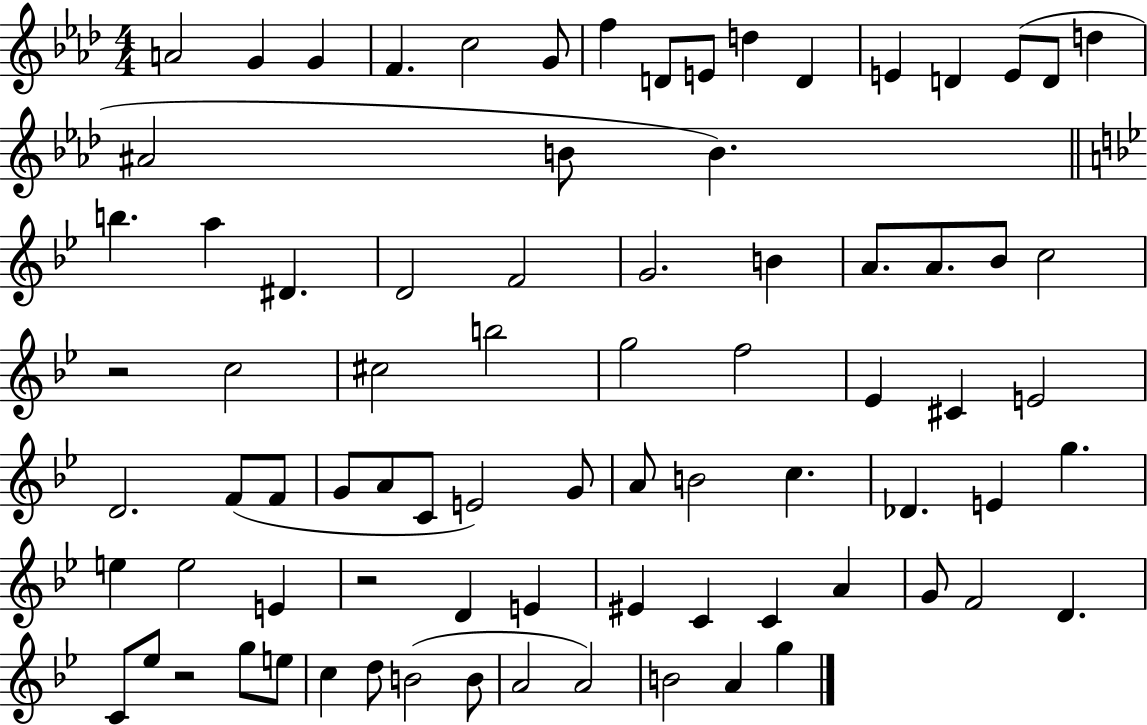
X:1
T:
M:4/4
L:1/8
K:Ab
=A4 G2 G2 | F3 c4 G | f2 =D =E =d2 =D2 | =E2 =D2 (=E =D =d2 |
^A4 =B =B3) ||
K:Bb
=b3 a2 ^D3 | D4 F4 | G6 =B2 | A3/2 A3/2 B c4 |
z4 c4 | ^c4 =b4 | g4 f4 | E2 ^C2 =E4 |
D6 (F F | G A C =E4) G | A =B4 c3 | _D3 =E2 g3 |
=e2 =e4 =E2 | z4 D2 =E2 | ^E2 C2 C2 A2 | G F4 D3 |
C e z4 g =e | c2 d (=B4 =B | A4 A4) | =B4 A2 g2 |]